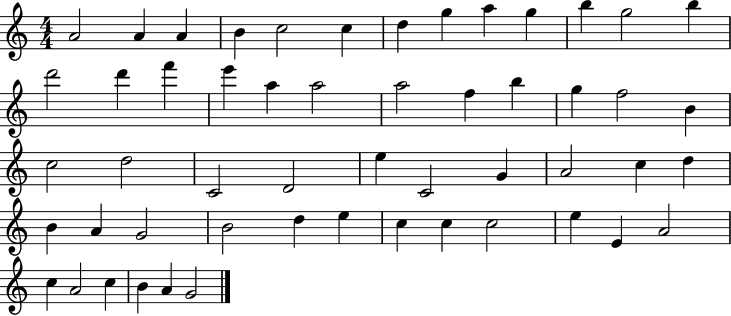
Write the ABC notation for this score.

X:1
T:
M:4/4
L:1/8
K:C
A4 A2 A2 | B2 c4 c2 | d2 g2 a2 g2 | b2 g4 b2 |
d'4 d'2 f'2 | e'2 a2 a4 | a4 f2 b2 | g2 f4 B2 |
c4 d4 | C4 D4 | e2 C4 G2 | A4 c2 d2 |
B2 A2 G4 | B4 d2 e2 | c2 c2 c4 | e2 E2 A4 |
c2 A4 c2 | B2 A2 G4 |]